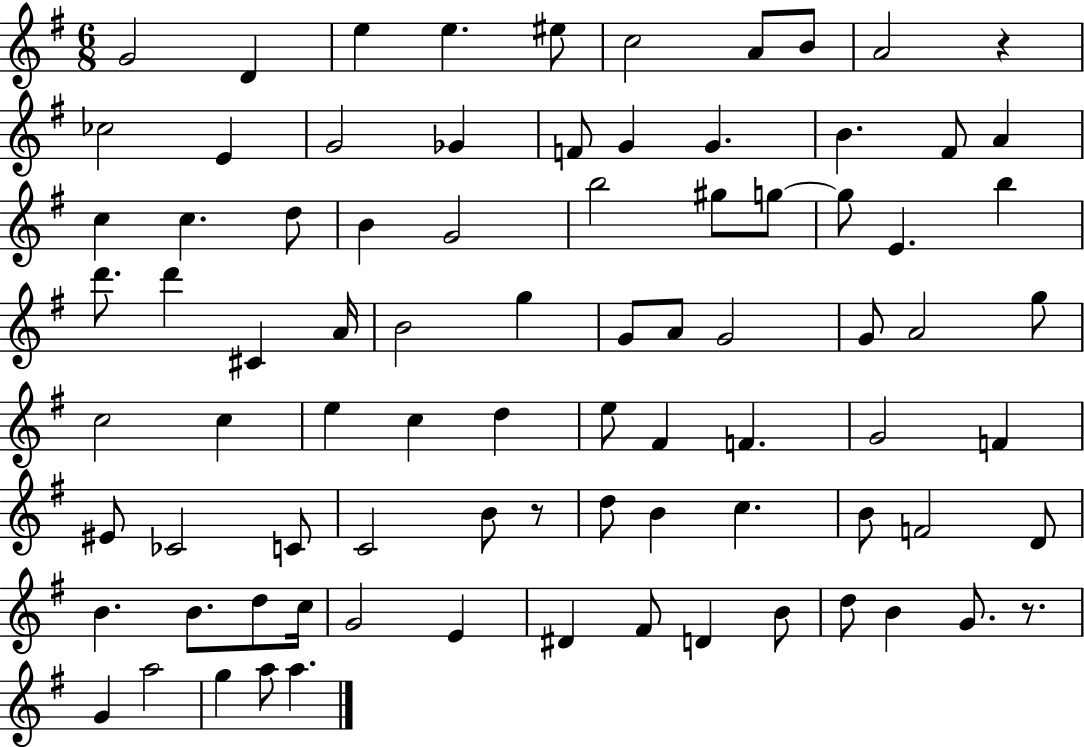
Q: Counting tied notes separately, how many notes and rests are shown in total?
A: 84